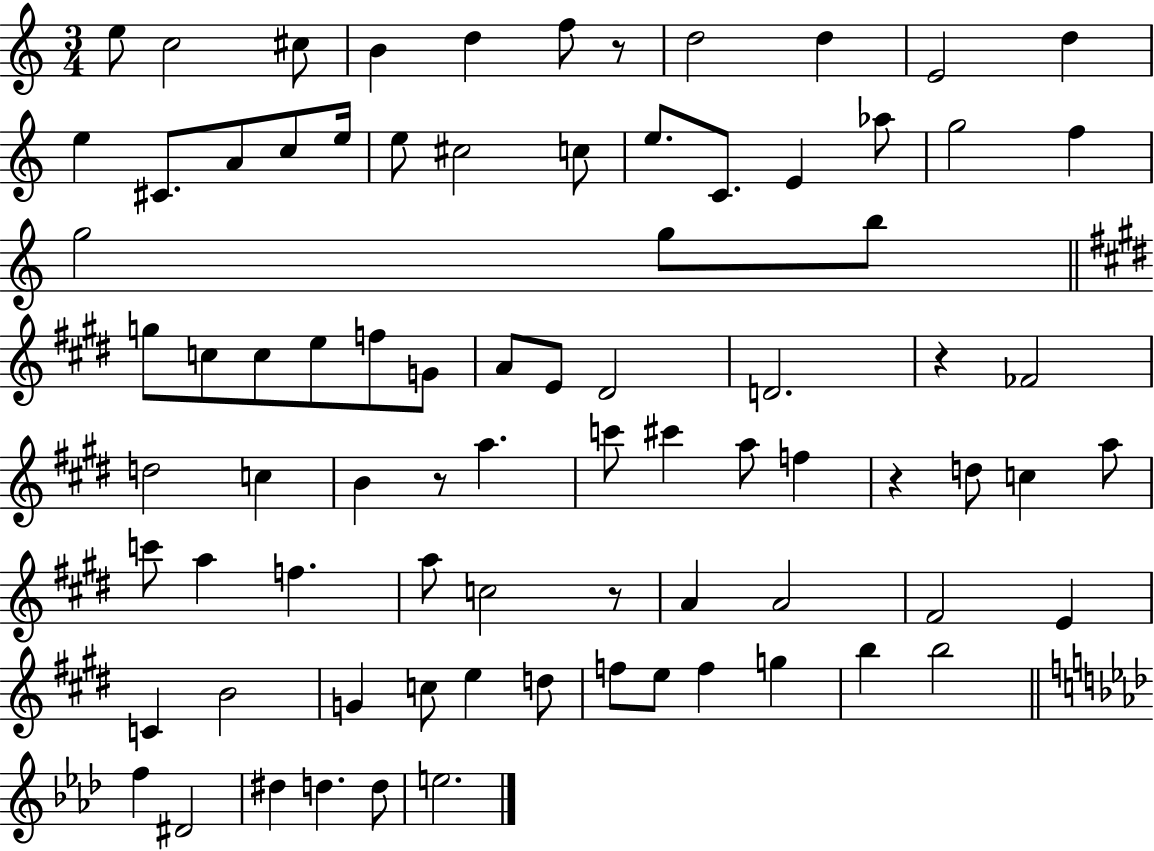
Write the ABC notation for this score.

X:1
T:
M:3/4
L:1/8
K:C
e c4 ^c | B2 d2 f z | d4 d2 | E4 d2 |
e2 ^C3/2 A =c e/2 | e ^c4 =c | e3/2 C3/2 E2 _a | g4 f2 |
g4 g b ||
K:E
=g =c =c e =f =G | A E D4 | =D6 | z2 _F4 |
=d4 =c2 | B2 z a3 | =c' ^c'2 a =f2 | z2 =d =c2 a |
=c' a2 =f3 | a =c4 z | A2 A4 | F4 E2 |
=C2 B4 | =G2 =c e2 =d | =f e =f2 =g2 | b2 b4 ||
K:Ab
f2 ^D4 | ^d2 =d3 =d | =e6 |]